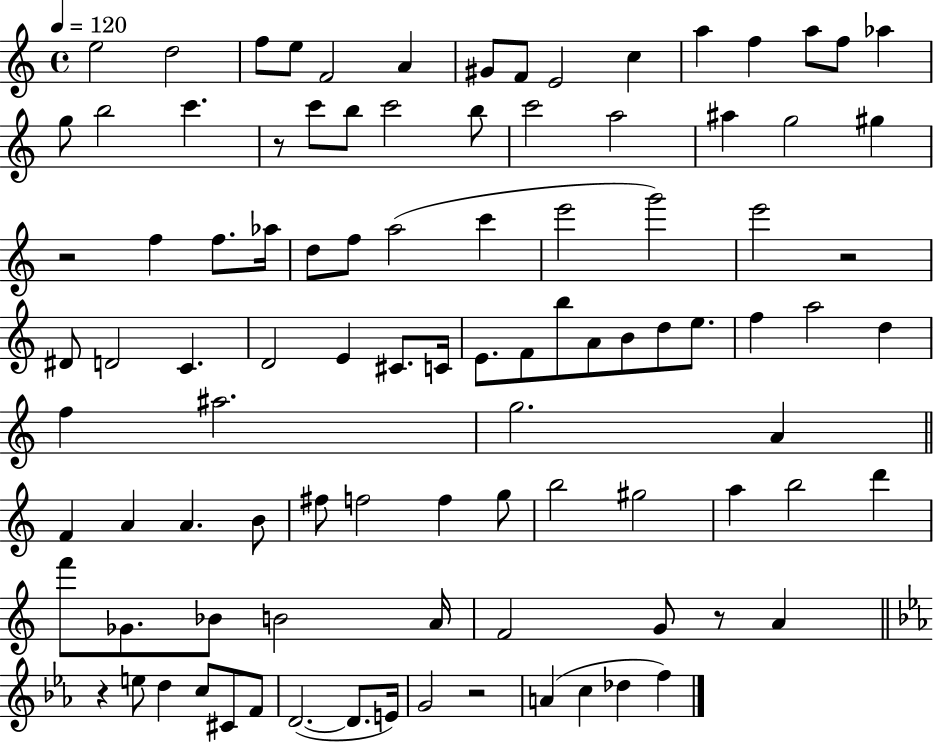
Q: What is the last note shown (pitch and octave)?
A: F5